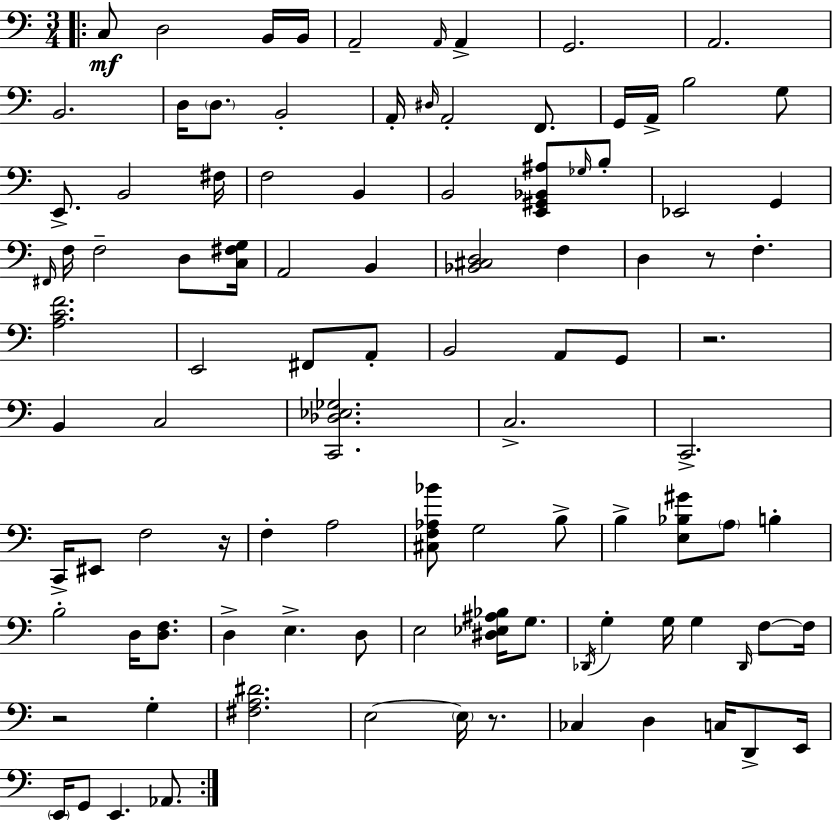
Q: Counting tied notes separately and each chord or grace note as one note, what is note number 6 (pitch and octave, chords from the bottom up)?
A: A2